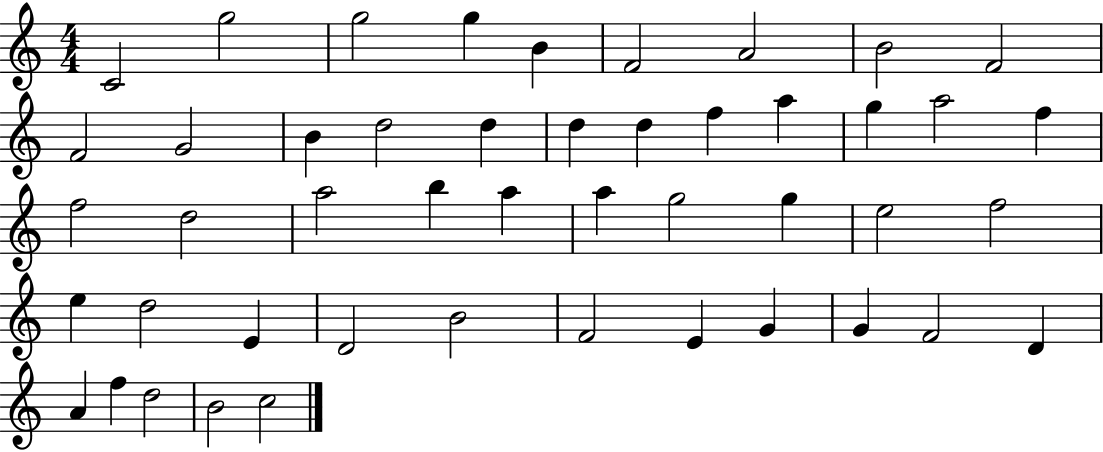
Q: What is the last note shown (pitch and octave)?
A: C5